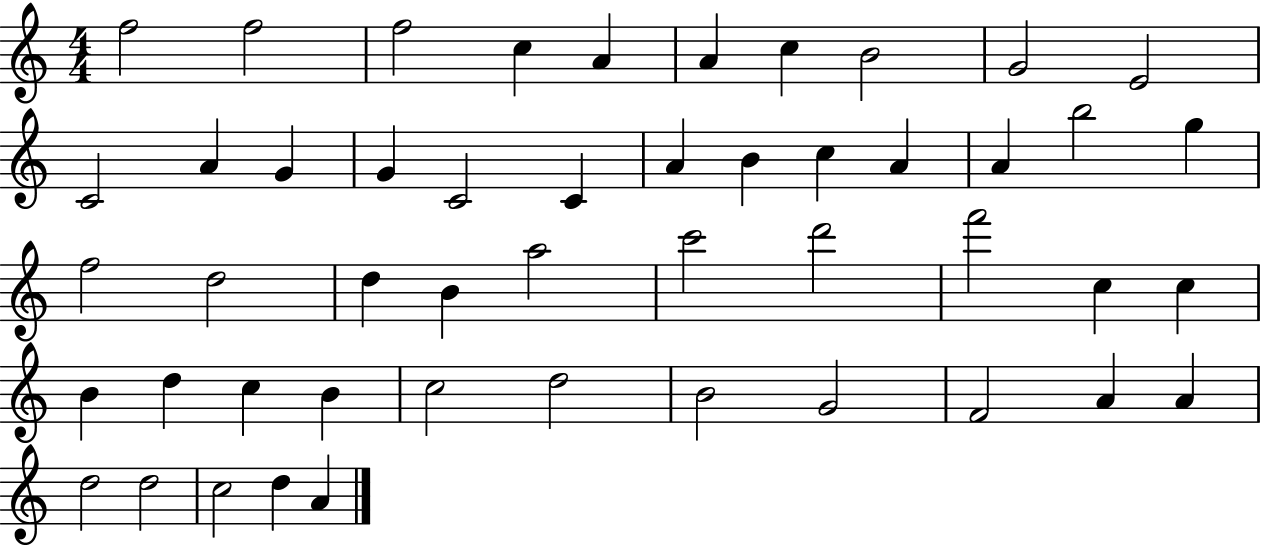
{
  \clef treble
  \numericTimeSignature
  \time 4/4
  \key c \major
  f''2 f''2 | f''2 c''4 a'4 | a'4 c''4 b'2 | g'2 e'2 | \break c'2 a'4 g'4 | g'4 c'2 c'4 | a'4 b'4 c''4 a'4 | a'4 b''2 g''4 | \break f''2 d''2 | d''4 b'4 a''2 | c'''2 d'''2 | f'''2 c''4 c''4 | \break b'4 d''4 c''4 b'4 | c''2 d''2 | b'2 g'2 | f'2 a'4 a'4 | \break d''2 d''2 | c''2 d''4 a'4 | \bar "|."
}